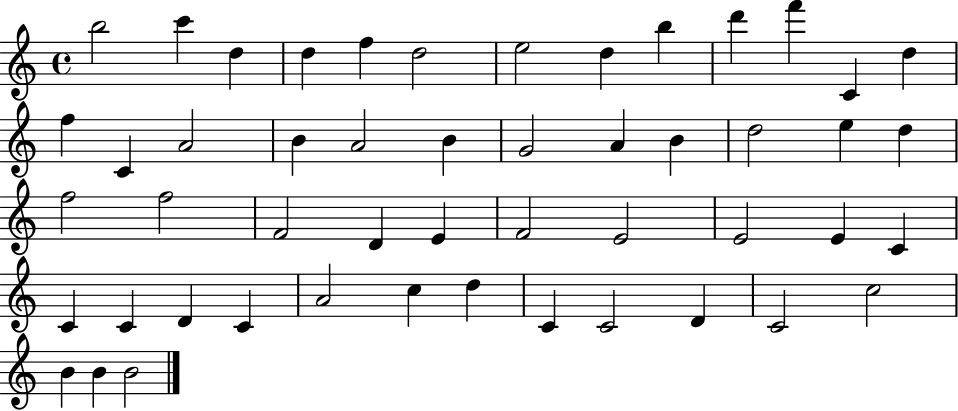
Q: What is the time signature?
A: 4/4